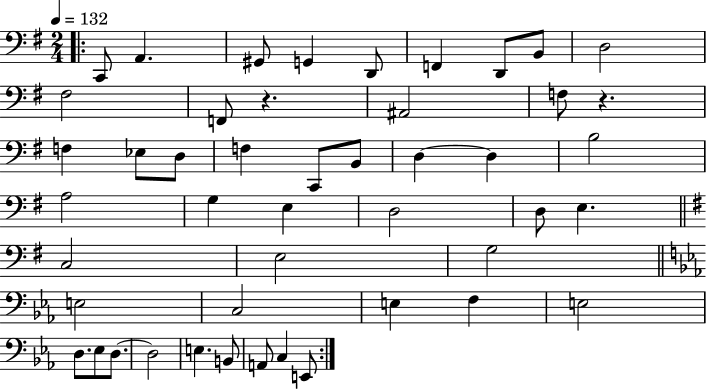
C2/e A2/q. G#2/e G2/q D2/e F2/q D2/e B2/e D3/h F#3/h F2/e R/q. A#2/h F3/e R/q. F3/q Eb3/e D3/e F3/q C2/e B2/e D3/q D3/q B3/h A3/h G3/q E3/q D3/h D3/e E3/q. C3/h E3/h G3/h E3/h C3/h E3/q F3/q E3/h D3/e. Eb3/e D3/e. D3/h E3/q. B2/e A2/e C3/q E2/e